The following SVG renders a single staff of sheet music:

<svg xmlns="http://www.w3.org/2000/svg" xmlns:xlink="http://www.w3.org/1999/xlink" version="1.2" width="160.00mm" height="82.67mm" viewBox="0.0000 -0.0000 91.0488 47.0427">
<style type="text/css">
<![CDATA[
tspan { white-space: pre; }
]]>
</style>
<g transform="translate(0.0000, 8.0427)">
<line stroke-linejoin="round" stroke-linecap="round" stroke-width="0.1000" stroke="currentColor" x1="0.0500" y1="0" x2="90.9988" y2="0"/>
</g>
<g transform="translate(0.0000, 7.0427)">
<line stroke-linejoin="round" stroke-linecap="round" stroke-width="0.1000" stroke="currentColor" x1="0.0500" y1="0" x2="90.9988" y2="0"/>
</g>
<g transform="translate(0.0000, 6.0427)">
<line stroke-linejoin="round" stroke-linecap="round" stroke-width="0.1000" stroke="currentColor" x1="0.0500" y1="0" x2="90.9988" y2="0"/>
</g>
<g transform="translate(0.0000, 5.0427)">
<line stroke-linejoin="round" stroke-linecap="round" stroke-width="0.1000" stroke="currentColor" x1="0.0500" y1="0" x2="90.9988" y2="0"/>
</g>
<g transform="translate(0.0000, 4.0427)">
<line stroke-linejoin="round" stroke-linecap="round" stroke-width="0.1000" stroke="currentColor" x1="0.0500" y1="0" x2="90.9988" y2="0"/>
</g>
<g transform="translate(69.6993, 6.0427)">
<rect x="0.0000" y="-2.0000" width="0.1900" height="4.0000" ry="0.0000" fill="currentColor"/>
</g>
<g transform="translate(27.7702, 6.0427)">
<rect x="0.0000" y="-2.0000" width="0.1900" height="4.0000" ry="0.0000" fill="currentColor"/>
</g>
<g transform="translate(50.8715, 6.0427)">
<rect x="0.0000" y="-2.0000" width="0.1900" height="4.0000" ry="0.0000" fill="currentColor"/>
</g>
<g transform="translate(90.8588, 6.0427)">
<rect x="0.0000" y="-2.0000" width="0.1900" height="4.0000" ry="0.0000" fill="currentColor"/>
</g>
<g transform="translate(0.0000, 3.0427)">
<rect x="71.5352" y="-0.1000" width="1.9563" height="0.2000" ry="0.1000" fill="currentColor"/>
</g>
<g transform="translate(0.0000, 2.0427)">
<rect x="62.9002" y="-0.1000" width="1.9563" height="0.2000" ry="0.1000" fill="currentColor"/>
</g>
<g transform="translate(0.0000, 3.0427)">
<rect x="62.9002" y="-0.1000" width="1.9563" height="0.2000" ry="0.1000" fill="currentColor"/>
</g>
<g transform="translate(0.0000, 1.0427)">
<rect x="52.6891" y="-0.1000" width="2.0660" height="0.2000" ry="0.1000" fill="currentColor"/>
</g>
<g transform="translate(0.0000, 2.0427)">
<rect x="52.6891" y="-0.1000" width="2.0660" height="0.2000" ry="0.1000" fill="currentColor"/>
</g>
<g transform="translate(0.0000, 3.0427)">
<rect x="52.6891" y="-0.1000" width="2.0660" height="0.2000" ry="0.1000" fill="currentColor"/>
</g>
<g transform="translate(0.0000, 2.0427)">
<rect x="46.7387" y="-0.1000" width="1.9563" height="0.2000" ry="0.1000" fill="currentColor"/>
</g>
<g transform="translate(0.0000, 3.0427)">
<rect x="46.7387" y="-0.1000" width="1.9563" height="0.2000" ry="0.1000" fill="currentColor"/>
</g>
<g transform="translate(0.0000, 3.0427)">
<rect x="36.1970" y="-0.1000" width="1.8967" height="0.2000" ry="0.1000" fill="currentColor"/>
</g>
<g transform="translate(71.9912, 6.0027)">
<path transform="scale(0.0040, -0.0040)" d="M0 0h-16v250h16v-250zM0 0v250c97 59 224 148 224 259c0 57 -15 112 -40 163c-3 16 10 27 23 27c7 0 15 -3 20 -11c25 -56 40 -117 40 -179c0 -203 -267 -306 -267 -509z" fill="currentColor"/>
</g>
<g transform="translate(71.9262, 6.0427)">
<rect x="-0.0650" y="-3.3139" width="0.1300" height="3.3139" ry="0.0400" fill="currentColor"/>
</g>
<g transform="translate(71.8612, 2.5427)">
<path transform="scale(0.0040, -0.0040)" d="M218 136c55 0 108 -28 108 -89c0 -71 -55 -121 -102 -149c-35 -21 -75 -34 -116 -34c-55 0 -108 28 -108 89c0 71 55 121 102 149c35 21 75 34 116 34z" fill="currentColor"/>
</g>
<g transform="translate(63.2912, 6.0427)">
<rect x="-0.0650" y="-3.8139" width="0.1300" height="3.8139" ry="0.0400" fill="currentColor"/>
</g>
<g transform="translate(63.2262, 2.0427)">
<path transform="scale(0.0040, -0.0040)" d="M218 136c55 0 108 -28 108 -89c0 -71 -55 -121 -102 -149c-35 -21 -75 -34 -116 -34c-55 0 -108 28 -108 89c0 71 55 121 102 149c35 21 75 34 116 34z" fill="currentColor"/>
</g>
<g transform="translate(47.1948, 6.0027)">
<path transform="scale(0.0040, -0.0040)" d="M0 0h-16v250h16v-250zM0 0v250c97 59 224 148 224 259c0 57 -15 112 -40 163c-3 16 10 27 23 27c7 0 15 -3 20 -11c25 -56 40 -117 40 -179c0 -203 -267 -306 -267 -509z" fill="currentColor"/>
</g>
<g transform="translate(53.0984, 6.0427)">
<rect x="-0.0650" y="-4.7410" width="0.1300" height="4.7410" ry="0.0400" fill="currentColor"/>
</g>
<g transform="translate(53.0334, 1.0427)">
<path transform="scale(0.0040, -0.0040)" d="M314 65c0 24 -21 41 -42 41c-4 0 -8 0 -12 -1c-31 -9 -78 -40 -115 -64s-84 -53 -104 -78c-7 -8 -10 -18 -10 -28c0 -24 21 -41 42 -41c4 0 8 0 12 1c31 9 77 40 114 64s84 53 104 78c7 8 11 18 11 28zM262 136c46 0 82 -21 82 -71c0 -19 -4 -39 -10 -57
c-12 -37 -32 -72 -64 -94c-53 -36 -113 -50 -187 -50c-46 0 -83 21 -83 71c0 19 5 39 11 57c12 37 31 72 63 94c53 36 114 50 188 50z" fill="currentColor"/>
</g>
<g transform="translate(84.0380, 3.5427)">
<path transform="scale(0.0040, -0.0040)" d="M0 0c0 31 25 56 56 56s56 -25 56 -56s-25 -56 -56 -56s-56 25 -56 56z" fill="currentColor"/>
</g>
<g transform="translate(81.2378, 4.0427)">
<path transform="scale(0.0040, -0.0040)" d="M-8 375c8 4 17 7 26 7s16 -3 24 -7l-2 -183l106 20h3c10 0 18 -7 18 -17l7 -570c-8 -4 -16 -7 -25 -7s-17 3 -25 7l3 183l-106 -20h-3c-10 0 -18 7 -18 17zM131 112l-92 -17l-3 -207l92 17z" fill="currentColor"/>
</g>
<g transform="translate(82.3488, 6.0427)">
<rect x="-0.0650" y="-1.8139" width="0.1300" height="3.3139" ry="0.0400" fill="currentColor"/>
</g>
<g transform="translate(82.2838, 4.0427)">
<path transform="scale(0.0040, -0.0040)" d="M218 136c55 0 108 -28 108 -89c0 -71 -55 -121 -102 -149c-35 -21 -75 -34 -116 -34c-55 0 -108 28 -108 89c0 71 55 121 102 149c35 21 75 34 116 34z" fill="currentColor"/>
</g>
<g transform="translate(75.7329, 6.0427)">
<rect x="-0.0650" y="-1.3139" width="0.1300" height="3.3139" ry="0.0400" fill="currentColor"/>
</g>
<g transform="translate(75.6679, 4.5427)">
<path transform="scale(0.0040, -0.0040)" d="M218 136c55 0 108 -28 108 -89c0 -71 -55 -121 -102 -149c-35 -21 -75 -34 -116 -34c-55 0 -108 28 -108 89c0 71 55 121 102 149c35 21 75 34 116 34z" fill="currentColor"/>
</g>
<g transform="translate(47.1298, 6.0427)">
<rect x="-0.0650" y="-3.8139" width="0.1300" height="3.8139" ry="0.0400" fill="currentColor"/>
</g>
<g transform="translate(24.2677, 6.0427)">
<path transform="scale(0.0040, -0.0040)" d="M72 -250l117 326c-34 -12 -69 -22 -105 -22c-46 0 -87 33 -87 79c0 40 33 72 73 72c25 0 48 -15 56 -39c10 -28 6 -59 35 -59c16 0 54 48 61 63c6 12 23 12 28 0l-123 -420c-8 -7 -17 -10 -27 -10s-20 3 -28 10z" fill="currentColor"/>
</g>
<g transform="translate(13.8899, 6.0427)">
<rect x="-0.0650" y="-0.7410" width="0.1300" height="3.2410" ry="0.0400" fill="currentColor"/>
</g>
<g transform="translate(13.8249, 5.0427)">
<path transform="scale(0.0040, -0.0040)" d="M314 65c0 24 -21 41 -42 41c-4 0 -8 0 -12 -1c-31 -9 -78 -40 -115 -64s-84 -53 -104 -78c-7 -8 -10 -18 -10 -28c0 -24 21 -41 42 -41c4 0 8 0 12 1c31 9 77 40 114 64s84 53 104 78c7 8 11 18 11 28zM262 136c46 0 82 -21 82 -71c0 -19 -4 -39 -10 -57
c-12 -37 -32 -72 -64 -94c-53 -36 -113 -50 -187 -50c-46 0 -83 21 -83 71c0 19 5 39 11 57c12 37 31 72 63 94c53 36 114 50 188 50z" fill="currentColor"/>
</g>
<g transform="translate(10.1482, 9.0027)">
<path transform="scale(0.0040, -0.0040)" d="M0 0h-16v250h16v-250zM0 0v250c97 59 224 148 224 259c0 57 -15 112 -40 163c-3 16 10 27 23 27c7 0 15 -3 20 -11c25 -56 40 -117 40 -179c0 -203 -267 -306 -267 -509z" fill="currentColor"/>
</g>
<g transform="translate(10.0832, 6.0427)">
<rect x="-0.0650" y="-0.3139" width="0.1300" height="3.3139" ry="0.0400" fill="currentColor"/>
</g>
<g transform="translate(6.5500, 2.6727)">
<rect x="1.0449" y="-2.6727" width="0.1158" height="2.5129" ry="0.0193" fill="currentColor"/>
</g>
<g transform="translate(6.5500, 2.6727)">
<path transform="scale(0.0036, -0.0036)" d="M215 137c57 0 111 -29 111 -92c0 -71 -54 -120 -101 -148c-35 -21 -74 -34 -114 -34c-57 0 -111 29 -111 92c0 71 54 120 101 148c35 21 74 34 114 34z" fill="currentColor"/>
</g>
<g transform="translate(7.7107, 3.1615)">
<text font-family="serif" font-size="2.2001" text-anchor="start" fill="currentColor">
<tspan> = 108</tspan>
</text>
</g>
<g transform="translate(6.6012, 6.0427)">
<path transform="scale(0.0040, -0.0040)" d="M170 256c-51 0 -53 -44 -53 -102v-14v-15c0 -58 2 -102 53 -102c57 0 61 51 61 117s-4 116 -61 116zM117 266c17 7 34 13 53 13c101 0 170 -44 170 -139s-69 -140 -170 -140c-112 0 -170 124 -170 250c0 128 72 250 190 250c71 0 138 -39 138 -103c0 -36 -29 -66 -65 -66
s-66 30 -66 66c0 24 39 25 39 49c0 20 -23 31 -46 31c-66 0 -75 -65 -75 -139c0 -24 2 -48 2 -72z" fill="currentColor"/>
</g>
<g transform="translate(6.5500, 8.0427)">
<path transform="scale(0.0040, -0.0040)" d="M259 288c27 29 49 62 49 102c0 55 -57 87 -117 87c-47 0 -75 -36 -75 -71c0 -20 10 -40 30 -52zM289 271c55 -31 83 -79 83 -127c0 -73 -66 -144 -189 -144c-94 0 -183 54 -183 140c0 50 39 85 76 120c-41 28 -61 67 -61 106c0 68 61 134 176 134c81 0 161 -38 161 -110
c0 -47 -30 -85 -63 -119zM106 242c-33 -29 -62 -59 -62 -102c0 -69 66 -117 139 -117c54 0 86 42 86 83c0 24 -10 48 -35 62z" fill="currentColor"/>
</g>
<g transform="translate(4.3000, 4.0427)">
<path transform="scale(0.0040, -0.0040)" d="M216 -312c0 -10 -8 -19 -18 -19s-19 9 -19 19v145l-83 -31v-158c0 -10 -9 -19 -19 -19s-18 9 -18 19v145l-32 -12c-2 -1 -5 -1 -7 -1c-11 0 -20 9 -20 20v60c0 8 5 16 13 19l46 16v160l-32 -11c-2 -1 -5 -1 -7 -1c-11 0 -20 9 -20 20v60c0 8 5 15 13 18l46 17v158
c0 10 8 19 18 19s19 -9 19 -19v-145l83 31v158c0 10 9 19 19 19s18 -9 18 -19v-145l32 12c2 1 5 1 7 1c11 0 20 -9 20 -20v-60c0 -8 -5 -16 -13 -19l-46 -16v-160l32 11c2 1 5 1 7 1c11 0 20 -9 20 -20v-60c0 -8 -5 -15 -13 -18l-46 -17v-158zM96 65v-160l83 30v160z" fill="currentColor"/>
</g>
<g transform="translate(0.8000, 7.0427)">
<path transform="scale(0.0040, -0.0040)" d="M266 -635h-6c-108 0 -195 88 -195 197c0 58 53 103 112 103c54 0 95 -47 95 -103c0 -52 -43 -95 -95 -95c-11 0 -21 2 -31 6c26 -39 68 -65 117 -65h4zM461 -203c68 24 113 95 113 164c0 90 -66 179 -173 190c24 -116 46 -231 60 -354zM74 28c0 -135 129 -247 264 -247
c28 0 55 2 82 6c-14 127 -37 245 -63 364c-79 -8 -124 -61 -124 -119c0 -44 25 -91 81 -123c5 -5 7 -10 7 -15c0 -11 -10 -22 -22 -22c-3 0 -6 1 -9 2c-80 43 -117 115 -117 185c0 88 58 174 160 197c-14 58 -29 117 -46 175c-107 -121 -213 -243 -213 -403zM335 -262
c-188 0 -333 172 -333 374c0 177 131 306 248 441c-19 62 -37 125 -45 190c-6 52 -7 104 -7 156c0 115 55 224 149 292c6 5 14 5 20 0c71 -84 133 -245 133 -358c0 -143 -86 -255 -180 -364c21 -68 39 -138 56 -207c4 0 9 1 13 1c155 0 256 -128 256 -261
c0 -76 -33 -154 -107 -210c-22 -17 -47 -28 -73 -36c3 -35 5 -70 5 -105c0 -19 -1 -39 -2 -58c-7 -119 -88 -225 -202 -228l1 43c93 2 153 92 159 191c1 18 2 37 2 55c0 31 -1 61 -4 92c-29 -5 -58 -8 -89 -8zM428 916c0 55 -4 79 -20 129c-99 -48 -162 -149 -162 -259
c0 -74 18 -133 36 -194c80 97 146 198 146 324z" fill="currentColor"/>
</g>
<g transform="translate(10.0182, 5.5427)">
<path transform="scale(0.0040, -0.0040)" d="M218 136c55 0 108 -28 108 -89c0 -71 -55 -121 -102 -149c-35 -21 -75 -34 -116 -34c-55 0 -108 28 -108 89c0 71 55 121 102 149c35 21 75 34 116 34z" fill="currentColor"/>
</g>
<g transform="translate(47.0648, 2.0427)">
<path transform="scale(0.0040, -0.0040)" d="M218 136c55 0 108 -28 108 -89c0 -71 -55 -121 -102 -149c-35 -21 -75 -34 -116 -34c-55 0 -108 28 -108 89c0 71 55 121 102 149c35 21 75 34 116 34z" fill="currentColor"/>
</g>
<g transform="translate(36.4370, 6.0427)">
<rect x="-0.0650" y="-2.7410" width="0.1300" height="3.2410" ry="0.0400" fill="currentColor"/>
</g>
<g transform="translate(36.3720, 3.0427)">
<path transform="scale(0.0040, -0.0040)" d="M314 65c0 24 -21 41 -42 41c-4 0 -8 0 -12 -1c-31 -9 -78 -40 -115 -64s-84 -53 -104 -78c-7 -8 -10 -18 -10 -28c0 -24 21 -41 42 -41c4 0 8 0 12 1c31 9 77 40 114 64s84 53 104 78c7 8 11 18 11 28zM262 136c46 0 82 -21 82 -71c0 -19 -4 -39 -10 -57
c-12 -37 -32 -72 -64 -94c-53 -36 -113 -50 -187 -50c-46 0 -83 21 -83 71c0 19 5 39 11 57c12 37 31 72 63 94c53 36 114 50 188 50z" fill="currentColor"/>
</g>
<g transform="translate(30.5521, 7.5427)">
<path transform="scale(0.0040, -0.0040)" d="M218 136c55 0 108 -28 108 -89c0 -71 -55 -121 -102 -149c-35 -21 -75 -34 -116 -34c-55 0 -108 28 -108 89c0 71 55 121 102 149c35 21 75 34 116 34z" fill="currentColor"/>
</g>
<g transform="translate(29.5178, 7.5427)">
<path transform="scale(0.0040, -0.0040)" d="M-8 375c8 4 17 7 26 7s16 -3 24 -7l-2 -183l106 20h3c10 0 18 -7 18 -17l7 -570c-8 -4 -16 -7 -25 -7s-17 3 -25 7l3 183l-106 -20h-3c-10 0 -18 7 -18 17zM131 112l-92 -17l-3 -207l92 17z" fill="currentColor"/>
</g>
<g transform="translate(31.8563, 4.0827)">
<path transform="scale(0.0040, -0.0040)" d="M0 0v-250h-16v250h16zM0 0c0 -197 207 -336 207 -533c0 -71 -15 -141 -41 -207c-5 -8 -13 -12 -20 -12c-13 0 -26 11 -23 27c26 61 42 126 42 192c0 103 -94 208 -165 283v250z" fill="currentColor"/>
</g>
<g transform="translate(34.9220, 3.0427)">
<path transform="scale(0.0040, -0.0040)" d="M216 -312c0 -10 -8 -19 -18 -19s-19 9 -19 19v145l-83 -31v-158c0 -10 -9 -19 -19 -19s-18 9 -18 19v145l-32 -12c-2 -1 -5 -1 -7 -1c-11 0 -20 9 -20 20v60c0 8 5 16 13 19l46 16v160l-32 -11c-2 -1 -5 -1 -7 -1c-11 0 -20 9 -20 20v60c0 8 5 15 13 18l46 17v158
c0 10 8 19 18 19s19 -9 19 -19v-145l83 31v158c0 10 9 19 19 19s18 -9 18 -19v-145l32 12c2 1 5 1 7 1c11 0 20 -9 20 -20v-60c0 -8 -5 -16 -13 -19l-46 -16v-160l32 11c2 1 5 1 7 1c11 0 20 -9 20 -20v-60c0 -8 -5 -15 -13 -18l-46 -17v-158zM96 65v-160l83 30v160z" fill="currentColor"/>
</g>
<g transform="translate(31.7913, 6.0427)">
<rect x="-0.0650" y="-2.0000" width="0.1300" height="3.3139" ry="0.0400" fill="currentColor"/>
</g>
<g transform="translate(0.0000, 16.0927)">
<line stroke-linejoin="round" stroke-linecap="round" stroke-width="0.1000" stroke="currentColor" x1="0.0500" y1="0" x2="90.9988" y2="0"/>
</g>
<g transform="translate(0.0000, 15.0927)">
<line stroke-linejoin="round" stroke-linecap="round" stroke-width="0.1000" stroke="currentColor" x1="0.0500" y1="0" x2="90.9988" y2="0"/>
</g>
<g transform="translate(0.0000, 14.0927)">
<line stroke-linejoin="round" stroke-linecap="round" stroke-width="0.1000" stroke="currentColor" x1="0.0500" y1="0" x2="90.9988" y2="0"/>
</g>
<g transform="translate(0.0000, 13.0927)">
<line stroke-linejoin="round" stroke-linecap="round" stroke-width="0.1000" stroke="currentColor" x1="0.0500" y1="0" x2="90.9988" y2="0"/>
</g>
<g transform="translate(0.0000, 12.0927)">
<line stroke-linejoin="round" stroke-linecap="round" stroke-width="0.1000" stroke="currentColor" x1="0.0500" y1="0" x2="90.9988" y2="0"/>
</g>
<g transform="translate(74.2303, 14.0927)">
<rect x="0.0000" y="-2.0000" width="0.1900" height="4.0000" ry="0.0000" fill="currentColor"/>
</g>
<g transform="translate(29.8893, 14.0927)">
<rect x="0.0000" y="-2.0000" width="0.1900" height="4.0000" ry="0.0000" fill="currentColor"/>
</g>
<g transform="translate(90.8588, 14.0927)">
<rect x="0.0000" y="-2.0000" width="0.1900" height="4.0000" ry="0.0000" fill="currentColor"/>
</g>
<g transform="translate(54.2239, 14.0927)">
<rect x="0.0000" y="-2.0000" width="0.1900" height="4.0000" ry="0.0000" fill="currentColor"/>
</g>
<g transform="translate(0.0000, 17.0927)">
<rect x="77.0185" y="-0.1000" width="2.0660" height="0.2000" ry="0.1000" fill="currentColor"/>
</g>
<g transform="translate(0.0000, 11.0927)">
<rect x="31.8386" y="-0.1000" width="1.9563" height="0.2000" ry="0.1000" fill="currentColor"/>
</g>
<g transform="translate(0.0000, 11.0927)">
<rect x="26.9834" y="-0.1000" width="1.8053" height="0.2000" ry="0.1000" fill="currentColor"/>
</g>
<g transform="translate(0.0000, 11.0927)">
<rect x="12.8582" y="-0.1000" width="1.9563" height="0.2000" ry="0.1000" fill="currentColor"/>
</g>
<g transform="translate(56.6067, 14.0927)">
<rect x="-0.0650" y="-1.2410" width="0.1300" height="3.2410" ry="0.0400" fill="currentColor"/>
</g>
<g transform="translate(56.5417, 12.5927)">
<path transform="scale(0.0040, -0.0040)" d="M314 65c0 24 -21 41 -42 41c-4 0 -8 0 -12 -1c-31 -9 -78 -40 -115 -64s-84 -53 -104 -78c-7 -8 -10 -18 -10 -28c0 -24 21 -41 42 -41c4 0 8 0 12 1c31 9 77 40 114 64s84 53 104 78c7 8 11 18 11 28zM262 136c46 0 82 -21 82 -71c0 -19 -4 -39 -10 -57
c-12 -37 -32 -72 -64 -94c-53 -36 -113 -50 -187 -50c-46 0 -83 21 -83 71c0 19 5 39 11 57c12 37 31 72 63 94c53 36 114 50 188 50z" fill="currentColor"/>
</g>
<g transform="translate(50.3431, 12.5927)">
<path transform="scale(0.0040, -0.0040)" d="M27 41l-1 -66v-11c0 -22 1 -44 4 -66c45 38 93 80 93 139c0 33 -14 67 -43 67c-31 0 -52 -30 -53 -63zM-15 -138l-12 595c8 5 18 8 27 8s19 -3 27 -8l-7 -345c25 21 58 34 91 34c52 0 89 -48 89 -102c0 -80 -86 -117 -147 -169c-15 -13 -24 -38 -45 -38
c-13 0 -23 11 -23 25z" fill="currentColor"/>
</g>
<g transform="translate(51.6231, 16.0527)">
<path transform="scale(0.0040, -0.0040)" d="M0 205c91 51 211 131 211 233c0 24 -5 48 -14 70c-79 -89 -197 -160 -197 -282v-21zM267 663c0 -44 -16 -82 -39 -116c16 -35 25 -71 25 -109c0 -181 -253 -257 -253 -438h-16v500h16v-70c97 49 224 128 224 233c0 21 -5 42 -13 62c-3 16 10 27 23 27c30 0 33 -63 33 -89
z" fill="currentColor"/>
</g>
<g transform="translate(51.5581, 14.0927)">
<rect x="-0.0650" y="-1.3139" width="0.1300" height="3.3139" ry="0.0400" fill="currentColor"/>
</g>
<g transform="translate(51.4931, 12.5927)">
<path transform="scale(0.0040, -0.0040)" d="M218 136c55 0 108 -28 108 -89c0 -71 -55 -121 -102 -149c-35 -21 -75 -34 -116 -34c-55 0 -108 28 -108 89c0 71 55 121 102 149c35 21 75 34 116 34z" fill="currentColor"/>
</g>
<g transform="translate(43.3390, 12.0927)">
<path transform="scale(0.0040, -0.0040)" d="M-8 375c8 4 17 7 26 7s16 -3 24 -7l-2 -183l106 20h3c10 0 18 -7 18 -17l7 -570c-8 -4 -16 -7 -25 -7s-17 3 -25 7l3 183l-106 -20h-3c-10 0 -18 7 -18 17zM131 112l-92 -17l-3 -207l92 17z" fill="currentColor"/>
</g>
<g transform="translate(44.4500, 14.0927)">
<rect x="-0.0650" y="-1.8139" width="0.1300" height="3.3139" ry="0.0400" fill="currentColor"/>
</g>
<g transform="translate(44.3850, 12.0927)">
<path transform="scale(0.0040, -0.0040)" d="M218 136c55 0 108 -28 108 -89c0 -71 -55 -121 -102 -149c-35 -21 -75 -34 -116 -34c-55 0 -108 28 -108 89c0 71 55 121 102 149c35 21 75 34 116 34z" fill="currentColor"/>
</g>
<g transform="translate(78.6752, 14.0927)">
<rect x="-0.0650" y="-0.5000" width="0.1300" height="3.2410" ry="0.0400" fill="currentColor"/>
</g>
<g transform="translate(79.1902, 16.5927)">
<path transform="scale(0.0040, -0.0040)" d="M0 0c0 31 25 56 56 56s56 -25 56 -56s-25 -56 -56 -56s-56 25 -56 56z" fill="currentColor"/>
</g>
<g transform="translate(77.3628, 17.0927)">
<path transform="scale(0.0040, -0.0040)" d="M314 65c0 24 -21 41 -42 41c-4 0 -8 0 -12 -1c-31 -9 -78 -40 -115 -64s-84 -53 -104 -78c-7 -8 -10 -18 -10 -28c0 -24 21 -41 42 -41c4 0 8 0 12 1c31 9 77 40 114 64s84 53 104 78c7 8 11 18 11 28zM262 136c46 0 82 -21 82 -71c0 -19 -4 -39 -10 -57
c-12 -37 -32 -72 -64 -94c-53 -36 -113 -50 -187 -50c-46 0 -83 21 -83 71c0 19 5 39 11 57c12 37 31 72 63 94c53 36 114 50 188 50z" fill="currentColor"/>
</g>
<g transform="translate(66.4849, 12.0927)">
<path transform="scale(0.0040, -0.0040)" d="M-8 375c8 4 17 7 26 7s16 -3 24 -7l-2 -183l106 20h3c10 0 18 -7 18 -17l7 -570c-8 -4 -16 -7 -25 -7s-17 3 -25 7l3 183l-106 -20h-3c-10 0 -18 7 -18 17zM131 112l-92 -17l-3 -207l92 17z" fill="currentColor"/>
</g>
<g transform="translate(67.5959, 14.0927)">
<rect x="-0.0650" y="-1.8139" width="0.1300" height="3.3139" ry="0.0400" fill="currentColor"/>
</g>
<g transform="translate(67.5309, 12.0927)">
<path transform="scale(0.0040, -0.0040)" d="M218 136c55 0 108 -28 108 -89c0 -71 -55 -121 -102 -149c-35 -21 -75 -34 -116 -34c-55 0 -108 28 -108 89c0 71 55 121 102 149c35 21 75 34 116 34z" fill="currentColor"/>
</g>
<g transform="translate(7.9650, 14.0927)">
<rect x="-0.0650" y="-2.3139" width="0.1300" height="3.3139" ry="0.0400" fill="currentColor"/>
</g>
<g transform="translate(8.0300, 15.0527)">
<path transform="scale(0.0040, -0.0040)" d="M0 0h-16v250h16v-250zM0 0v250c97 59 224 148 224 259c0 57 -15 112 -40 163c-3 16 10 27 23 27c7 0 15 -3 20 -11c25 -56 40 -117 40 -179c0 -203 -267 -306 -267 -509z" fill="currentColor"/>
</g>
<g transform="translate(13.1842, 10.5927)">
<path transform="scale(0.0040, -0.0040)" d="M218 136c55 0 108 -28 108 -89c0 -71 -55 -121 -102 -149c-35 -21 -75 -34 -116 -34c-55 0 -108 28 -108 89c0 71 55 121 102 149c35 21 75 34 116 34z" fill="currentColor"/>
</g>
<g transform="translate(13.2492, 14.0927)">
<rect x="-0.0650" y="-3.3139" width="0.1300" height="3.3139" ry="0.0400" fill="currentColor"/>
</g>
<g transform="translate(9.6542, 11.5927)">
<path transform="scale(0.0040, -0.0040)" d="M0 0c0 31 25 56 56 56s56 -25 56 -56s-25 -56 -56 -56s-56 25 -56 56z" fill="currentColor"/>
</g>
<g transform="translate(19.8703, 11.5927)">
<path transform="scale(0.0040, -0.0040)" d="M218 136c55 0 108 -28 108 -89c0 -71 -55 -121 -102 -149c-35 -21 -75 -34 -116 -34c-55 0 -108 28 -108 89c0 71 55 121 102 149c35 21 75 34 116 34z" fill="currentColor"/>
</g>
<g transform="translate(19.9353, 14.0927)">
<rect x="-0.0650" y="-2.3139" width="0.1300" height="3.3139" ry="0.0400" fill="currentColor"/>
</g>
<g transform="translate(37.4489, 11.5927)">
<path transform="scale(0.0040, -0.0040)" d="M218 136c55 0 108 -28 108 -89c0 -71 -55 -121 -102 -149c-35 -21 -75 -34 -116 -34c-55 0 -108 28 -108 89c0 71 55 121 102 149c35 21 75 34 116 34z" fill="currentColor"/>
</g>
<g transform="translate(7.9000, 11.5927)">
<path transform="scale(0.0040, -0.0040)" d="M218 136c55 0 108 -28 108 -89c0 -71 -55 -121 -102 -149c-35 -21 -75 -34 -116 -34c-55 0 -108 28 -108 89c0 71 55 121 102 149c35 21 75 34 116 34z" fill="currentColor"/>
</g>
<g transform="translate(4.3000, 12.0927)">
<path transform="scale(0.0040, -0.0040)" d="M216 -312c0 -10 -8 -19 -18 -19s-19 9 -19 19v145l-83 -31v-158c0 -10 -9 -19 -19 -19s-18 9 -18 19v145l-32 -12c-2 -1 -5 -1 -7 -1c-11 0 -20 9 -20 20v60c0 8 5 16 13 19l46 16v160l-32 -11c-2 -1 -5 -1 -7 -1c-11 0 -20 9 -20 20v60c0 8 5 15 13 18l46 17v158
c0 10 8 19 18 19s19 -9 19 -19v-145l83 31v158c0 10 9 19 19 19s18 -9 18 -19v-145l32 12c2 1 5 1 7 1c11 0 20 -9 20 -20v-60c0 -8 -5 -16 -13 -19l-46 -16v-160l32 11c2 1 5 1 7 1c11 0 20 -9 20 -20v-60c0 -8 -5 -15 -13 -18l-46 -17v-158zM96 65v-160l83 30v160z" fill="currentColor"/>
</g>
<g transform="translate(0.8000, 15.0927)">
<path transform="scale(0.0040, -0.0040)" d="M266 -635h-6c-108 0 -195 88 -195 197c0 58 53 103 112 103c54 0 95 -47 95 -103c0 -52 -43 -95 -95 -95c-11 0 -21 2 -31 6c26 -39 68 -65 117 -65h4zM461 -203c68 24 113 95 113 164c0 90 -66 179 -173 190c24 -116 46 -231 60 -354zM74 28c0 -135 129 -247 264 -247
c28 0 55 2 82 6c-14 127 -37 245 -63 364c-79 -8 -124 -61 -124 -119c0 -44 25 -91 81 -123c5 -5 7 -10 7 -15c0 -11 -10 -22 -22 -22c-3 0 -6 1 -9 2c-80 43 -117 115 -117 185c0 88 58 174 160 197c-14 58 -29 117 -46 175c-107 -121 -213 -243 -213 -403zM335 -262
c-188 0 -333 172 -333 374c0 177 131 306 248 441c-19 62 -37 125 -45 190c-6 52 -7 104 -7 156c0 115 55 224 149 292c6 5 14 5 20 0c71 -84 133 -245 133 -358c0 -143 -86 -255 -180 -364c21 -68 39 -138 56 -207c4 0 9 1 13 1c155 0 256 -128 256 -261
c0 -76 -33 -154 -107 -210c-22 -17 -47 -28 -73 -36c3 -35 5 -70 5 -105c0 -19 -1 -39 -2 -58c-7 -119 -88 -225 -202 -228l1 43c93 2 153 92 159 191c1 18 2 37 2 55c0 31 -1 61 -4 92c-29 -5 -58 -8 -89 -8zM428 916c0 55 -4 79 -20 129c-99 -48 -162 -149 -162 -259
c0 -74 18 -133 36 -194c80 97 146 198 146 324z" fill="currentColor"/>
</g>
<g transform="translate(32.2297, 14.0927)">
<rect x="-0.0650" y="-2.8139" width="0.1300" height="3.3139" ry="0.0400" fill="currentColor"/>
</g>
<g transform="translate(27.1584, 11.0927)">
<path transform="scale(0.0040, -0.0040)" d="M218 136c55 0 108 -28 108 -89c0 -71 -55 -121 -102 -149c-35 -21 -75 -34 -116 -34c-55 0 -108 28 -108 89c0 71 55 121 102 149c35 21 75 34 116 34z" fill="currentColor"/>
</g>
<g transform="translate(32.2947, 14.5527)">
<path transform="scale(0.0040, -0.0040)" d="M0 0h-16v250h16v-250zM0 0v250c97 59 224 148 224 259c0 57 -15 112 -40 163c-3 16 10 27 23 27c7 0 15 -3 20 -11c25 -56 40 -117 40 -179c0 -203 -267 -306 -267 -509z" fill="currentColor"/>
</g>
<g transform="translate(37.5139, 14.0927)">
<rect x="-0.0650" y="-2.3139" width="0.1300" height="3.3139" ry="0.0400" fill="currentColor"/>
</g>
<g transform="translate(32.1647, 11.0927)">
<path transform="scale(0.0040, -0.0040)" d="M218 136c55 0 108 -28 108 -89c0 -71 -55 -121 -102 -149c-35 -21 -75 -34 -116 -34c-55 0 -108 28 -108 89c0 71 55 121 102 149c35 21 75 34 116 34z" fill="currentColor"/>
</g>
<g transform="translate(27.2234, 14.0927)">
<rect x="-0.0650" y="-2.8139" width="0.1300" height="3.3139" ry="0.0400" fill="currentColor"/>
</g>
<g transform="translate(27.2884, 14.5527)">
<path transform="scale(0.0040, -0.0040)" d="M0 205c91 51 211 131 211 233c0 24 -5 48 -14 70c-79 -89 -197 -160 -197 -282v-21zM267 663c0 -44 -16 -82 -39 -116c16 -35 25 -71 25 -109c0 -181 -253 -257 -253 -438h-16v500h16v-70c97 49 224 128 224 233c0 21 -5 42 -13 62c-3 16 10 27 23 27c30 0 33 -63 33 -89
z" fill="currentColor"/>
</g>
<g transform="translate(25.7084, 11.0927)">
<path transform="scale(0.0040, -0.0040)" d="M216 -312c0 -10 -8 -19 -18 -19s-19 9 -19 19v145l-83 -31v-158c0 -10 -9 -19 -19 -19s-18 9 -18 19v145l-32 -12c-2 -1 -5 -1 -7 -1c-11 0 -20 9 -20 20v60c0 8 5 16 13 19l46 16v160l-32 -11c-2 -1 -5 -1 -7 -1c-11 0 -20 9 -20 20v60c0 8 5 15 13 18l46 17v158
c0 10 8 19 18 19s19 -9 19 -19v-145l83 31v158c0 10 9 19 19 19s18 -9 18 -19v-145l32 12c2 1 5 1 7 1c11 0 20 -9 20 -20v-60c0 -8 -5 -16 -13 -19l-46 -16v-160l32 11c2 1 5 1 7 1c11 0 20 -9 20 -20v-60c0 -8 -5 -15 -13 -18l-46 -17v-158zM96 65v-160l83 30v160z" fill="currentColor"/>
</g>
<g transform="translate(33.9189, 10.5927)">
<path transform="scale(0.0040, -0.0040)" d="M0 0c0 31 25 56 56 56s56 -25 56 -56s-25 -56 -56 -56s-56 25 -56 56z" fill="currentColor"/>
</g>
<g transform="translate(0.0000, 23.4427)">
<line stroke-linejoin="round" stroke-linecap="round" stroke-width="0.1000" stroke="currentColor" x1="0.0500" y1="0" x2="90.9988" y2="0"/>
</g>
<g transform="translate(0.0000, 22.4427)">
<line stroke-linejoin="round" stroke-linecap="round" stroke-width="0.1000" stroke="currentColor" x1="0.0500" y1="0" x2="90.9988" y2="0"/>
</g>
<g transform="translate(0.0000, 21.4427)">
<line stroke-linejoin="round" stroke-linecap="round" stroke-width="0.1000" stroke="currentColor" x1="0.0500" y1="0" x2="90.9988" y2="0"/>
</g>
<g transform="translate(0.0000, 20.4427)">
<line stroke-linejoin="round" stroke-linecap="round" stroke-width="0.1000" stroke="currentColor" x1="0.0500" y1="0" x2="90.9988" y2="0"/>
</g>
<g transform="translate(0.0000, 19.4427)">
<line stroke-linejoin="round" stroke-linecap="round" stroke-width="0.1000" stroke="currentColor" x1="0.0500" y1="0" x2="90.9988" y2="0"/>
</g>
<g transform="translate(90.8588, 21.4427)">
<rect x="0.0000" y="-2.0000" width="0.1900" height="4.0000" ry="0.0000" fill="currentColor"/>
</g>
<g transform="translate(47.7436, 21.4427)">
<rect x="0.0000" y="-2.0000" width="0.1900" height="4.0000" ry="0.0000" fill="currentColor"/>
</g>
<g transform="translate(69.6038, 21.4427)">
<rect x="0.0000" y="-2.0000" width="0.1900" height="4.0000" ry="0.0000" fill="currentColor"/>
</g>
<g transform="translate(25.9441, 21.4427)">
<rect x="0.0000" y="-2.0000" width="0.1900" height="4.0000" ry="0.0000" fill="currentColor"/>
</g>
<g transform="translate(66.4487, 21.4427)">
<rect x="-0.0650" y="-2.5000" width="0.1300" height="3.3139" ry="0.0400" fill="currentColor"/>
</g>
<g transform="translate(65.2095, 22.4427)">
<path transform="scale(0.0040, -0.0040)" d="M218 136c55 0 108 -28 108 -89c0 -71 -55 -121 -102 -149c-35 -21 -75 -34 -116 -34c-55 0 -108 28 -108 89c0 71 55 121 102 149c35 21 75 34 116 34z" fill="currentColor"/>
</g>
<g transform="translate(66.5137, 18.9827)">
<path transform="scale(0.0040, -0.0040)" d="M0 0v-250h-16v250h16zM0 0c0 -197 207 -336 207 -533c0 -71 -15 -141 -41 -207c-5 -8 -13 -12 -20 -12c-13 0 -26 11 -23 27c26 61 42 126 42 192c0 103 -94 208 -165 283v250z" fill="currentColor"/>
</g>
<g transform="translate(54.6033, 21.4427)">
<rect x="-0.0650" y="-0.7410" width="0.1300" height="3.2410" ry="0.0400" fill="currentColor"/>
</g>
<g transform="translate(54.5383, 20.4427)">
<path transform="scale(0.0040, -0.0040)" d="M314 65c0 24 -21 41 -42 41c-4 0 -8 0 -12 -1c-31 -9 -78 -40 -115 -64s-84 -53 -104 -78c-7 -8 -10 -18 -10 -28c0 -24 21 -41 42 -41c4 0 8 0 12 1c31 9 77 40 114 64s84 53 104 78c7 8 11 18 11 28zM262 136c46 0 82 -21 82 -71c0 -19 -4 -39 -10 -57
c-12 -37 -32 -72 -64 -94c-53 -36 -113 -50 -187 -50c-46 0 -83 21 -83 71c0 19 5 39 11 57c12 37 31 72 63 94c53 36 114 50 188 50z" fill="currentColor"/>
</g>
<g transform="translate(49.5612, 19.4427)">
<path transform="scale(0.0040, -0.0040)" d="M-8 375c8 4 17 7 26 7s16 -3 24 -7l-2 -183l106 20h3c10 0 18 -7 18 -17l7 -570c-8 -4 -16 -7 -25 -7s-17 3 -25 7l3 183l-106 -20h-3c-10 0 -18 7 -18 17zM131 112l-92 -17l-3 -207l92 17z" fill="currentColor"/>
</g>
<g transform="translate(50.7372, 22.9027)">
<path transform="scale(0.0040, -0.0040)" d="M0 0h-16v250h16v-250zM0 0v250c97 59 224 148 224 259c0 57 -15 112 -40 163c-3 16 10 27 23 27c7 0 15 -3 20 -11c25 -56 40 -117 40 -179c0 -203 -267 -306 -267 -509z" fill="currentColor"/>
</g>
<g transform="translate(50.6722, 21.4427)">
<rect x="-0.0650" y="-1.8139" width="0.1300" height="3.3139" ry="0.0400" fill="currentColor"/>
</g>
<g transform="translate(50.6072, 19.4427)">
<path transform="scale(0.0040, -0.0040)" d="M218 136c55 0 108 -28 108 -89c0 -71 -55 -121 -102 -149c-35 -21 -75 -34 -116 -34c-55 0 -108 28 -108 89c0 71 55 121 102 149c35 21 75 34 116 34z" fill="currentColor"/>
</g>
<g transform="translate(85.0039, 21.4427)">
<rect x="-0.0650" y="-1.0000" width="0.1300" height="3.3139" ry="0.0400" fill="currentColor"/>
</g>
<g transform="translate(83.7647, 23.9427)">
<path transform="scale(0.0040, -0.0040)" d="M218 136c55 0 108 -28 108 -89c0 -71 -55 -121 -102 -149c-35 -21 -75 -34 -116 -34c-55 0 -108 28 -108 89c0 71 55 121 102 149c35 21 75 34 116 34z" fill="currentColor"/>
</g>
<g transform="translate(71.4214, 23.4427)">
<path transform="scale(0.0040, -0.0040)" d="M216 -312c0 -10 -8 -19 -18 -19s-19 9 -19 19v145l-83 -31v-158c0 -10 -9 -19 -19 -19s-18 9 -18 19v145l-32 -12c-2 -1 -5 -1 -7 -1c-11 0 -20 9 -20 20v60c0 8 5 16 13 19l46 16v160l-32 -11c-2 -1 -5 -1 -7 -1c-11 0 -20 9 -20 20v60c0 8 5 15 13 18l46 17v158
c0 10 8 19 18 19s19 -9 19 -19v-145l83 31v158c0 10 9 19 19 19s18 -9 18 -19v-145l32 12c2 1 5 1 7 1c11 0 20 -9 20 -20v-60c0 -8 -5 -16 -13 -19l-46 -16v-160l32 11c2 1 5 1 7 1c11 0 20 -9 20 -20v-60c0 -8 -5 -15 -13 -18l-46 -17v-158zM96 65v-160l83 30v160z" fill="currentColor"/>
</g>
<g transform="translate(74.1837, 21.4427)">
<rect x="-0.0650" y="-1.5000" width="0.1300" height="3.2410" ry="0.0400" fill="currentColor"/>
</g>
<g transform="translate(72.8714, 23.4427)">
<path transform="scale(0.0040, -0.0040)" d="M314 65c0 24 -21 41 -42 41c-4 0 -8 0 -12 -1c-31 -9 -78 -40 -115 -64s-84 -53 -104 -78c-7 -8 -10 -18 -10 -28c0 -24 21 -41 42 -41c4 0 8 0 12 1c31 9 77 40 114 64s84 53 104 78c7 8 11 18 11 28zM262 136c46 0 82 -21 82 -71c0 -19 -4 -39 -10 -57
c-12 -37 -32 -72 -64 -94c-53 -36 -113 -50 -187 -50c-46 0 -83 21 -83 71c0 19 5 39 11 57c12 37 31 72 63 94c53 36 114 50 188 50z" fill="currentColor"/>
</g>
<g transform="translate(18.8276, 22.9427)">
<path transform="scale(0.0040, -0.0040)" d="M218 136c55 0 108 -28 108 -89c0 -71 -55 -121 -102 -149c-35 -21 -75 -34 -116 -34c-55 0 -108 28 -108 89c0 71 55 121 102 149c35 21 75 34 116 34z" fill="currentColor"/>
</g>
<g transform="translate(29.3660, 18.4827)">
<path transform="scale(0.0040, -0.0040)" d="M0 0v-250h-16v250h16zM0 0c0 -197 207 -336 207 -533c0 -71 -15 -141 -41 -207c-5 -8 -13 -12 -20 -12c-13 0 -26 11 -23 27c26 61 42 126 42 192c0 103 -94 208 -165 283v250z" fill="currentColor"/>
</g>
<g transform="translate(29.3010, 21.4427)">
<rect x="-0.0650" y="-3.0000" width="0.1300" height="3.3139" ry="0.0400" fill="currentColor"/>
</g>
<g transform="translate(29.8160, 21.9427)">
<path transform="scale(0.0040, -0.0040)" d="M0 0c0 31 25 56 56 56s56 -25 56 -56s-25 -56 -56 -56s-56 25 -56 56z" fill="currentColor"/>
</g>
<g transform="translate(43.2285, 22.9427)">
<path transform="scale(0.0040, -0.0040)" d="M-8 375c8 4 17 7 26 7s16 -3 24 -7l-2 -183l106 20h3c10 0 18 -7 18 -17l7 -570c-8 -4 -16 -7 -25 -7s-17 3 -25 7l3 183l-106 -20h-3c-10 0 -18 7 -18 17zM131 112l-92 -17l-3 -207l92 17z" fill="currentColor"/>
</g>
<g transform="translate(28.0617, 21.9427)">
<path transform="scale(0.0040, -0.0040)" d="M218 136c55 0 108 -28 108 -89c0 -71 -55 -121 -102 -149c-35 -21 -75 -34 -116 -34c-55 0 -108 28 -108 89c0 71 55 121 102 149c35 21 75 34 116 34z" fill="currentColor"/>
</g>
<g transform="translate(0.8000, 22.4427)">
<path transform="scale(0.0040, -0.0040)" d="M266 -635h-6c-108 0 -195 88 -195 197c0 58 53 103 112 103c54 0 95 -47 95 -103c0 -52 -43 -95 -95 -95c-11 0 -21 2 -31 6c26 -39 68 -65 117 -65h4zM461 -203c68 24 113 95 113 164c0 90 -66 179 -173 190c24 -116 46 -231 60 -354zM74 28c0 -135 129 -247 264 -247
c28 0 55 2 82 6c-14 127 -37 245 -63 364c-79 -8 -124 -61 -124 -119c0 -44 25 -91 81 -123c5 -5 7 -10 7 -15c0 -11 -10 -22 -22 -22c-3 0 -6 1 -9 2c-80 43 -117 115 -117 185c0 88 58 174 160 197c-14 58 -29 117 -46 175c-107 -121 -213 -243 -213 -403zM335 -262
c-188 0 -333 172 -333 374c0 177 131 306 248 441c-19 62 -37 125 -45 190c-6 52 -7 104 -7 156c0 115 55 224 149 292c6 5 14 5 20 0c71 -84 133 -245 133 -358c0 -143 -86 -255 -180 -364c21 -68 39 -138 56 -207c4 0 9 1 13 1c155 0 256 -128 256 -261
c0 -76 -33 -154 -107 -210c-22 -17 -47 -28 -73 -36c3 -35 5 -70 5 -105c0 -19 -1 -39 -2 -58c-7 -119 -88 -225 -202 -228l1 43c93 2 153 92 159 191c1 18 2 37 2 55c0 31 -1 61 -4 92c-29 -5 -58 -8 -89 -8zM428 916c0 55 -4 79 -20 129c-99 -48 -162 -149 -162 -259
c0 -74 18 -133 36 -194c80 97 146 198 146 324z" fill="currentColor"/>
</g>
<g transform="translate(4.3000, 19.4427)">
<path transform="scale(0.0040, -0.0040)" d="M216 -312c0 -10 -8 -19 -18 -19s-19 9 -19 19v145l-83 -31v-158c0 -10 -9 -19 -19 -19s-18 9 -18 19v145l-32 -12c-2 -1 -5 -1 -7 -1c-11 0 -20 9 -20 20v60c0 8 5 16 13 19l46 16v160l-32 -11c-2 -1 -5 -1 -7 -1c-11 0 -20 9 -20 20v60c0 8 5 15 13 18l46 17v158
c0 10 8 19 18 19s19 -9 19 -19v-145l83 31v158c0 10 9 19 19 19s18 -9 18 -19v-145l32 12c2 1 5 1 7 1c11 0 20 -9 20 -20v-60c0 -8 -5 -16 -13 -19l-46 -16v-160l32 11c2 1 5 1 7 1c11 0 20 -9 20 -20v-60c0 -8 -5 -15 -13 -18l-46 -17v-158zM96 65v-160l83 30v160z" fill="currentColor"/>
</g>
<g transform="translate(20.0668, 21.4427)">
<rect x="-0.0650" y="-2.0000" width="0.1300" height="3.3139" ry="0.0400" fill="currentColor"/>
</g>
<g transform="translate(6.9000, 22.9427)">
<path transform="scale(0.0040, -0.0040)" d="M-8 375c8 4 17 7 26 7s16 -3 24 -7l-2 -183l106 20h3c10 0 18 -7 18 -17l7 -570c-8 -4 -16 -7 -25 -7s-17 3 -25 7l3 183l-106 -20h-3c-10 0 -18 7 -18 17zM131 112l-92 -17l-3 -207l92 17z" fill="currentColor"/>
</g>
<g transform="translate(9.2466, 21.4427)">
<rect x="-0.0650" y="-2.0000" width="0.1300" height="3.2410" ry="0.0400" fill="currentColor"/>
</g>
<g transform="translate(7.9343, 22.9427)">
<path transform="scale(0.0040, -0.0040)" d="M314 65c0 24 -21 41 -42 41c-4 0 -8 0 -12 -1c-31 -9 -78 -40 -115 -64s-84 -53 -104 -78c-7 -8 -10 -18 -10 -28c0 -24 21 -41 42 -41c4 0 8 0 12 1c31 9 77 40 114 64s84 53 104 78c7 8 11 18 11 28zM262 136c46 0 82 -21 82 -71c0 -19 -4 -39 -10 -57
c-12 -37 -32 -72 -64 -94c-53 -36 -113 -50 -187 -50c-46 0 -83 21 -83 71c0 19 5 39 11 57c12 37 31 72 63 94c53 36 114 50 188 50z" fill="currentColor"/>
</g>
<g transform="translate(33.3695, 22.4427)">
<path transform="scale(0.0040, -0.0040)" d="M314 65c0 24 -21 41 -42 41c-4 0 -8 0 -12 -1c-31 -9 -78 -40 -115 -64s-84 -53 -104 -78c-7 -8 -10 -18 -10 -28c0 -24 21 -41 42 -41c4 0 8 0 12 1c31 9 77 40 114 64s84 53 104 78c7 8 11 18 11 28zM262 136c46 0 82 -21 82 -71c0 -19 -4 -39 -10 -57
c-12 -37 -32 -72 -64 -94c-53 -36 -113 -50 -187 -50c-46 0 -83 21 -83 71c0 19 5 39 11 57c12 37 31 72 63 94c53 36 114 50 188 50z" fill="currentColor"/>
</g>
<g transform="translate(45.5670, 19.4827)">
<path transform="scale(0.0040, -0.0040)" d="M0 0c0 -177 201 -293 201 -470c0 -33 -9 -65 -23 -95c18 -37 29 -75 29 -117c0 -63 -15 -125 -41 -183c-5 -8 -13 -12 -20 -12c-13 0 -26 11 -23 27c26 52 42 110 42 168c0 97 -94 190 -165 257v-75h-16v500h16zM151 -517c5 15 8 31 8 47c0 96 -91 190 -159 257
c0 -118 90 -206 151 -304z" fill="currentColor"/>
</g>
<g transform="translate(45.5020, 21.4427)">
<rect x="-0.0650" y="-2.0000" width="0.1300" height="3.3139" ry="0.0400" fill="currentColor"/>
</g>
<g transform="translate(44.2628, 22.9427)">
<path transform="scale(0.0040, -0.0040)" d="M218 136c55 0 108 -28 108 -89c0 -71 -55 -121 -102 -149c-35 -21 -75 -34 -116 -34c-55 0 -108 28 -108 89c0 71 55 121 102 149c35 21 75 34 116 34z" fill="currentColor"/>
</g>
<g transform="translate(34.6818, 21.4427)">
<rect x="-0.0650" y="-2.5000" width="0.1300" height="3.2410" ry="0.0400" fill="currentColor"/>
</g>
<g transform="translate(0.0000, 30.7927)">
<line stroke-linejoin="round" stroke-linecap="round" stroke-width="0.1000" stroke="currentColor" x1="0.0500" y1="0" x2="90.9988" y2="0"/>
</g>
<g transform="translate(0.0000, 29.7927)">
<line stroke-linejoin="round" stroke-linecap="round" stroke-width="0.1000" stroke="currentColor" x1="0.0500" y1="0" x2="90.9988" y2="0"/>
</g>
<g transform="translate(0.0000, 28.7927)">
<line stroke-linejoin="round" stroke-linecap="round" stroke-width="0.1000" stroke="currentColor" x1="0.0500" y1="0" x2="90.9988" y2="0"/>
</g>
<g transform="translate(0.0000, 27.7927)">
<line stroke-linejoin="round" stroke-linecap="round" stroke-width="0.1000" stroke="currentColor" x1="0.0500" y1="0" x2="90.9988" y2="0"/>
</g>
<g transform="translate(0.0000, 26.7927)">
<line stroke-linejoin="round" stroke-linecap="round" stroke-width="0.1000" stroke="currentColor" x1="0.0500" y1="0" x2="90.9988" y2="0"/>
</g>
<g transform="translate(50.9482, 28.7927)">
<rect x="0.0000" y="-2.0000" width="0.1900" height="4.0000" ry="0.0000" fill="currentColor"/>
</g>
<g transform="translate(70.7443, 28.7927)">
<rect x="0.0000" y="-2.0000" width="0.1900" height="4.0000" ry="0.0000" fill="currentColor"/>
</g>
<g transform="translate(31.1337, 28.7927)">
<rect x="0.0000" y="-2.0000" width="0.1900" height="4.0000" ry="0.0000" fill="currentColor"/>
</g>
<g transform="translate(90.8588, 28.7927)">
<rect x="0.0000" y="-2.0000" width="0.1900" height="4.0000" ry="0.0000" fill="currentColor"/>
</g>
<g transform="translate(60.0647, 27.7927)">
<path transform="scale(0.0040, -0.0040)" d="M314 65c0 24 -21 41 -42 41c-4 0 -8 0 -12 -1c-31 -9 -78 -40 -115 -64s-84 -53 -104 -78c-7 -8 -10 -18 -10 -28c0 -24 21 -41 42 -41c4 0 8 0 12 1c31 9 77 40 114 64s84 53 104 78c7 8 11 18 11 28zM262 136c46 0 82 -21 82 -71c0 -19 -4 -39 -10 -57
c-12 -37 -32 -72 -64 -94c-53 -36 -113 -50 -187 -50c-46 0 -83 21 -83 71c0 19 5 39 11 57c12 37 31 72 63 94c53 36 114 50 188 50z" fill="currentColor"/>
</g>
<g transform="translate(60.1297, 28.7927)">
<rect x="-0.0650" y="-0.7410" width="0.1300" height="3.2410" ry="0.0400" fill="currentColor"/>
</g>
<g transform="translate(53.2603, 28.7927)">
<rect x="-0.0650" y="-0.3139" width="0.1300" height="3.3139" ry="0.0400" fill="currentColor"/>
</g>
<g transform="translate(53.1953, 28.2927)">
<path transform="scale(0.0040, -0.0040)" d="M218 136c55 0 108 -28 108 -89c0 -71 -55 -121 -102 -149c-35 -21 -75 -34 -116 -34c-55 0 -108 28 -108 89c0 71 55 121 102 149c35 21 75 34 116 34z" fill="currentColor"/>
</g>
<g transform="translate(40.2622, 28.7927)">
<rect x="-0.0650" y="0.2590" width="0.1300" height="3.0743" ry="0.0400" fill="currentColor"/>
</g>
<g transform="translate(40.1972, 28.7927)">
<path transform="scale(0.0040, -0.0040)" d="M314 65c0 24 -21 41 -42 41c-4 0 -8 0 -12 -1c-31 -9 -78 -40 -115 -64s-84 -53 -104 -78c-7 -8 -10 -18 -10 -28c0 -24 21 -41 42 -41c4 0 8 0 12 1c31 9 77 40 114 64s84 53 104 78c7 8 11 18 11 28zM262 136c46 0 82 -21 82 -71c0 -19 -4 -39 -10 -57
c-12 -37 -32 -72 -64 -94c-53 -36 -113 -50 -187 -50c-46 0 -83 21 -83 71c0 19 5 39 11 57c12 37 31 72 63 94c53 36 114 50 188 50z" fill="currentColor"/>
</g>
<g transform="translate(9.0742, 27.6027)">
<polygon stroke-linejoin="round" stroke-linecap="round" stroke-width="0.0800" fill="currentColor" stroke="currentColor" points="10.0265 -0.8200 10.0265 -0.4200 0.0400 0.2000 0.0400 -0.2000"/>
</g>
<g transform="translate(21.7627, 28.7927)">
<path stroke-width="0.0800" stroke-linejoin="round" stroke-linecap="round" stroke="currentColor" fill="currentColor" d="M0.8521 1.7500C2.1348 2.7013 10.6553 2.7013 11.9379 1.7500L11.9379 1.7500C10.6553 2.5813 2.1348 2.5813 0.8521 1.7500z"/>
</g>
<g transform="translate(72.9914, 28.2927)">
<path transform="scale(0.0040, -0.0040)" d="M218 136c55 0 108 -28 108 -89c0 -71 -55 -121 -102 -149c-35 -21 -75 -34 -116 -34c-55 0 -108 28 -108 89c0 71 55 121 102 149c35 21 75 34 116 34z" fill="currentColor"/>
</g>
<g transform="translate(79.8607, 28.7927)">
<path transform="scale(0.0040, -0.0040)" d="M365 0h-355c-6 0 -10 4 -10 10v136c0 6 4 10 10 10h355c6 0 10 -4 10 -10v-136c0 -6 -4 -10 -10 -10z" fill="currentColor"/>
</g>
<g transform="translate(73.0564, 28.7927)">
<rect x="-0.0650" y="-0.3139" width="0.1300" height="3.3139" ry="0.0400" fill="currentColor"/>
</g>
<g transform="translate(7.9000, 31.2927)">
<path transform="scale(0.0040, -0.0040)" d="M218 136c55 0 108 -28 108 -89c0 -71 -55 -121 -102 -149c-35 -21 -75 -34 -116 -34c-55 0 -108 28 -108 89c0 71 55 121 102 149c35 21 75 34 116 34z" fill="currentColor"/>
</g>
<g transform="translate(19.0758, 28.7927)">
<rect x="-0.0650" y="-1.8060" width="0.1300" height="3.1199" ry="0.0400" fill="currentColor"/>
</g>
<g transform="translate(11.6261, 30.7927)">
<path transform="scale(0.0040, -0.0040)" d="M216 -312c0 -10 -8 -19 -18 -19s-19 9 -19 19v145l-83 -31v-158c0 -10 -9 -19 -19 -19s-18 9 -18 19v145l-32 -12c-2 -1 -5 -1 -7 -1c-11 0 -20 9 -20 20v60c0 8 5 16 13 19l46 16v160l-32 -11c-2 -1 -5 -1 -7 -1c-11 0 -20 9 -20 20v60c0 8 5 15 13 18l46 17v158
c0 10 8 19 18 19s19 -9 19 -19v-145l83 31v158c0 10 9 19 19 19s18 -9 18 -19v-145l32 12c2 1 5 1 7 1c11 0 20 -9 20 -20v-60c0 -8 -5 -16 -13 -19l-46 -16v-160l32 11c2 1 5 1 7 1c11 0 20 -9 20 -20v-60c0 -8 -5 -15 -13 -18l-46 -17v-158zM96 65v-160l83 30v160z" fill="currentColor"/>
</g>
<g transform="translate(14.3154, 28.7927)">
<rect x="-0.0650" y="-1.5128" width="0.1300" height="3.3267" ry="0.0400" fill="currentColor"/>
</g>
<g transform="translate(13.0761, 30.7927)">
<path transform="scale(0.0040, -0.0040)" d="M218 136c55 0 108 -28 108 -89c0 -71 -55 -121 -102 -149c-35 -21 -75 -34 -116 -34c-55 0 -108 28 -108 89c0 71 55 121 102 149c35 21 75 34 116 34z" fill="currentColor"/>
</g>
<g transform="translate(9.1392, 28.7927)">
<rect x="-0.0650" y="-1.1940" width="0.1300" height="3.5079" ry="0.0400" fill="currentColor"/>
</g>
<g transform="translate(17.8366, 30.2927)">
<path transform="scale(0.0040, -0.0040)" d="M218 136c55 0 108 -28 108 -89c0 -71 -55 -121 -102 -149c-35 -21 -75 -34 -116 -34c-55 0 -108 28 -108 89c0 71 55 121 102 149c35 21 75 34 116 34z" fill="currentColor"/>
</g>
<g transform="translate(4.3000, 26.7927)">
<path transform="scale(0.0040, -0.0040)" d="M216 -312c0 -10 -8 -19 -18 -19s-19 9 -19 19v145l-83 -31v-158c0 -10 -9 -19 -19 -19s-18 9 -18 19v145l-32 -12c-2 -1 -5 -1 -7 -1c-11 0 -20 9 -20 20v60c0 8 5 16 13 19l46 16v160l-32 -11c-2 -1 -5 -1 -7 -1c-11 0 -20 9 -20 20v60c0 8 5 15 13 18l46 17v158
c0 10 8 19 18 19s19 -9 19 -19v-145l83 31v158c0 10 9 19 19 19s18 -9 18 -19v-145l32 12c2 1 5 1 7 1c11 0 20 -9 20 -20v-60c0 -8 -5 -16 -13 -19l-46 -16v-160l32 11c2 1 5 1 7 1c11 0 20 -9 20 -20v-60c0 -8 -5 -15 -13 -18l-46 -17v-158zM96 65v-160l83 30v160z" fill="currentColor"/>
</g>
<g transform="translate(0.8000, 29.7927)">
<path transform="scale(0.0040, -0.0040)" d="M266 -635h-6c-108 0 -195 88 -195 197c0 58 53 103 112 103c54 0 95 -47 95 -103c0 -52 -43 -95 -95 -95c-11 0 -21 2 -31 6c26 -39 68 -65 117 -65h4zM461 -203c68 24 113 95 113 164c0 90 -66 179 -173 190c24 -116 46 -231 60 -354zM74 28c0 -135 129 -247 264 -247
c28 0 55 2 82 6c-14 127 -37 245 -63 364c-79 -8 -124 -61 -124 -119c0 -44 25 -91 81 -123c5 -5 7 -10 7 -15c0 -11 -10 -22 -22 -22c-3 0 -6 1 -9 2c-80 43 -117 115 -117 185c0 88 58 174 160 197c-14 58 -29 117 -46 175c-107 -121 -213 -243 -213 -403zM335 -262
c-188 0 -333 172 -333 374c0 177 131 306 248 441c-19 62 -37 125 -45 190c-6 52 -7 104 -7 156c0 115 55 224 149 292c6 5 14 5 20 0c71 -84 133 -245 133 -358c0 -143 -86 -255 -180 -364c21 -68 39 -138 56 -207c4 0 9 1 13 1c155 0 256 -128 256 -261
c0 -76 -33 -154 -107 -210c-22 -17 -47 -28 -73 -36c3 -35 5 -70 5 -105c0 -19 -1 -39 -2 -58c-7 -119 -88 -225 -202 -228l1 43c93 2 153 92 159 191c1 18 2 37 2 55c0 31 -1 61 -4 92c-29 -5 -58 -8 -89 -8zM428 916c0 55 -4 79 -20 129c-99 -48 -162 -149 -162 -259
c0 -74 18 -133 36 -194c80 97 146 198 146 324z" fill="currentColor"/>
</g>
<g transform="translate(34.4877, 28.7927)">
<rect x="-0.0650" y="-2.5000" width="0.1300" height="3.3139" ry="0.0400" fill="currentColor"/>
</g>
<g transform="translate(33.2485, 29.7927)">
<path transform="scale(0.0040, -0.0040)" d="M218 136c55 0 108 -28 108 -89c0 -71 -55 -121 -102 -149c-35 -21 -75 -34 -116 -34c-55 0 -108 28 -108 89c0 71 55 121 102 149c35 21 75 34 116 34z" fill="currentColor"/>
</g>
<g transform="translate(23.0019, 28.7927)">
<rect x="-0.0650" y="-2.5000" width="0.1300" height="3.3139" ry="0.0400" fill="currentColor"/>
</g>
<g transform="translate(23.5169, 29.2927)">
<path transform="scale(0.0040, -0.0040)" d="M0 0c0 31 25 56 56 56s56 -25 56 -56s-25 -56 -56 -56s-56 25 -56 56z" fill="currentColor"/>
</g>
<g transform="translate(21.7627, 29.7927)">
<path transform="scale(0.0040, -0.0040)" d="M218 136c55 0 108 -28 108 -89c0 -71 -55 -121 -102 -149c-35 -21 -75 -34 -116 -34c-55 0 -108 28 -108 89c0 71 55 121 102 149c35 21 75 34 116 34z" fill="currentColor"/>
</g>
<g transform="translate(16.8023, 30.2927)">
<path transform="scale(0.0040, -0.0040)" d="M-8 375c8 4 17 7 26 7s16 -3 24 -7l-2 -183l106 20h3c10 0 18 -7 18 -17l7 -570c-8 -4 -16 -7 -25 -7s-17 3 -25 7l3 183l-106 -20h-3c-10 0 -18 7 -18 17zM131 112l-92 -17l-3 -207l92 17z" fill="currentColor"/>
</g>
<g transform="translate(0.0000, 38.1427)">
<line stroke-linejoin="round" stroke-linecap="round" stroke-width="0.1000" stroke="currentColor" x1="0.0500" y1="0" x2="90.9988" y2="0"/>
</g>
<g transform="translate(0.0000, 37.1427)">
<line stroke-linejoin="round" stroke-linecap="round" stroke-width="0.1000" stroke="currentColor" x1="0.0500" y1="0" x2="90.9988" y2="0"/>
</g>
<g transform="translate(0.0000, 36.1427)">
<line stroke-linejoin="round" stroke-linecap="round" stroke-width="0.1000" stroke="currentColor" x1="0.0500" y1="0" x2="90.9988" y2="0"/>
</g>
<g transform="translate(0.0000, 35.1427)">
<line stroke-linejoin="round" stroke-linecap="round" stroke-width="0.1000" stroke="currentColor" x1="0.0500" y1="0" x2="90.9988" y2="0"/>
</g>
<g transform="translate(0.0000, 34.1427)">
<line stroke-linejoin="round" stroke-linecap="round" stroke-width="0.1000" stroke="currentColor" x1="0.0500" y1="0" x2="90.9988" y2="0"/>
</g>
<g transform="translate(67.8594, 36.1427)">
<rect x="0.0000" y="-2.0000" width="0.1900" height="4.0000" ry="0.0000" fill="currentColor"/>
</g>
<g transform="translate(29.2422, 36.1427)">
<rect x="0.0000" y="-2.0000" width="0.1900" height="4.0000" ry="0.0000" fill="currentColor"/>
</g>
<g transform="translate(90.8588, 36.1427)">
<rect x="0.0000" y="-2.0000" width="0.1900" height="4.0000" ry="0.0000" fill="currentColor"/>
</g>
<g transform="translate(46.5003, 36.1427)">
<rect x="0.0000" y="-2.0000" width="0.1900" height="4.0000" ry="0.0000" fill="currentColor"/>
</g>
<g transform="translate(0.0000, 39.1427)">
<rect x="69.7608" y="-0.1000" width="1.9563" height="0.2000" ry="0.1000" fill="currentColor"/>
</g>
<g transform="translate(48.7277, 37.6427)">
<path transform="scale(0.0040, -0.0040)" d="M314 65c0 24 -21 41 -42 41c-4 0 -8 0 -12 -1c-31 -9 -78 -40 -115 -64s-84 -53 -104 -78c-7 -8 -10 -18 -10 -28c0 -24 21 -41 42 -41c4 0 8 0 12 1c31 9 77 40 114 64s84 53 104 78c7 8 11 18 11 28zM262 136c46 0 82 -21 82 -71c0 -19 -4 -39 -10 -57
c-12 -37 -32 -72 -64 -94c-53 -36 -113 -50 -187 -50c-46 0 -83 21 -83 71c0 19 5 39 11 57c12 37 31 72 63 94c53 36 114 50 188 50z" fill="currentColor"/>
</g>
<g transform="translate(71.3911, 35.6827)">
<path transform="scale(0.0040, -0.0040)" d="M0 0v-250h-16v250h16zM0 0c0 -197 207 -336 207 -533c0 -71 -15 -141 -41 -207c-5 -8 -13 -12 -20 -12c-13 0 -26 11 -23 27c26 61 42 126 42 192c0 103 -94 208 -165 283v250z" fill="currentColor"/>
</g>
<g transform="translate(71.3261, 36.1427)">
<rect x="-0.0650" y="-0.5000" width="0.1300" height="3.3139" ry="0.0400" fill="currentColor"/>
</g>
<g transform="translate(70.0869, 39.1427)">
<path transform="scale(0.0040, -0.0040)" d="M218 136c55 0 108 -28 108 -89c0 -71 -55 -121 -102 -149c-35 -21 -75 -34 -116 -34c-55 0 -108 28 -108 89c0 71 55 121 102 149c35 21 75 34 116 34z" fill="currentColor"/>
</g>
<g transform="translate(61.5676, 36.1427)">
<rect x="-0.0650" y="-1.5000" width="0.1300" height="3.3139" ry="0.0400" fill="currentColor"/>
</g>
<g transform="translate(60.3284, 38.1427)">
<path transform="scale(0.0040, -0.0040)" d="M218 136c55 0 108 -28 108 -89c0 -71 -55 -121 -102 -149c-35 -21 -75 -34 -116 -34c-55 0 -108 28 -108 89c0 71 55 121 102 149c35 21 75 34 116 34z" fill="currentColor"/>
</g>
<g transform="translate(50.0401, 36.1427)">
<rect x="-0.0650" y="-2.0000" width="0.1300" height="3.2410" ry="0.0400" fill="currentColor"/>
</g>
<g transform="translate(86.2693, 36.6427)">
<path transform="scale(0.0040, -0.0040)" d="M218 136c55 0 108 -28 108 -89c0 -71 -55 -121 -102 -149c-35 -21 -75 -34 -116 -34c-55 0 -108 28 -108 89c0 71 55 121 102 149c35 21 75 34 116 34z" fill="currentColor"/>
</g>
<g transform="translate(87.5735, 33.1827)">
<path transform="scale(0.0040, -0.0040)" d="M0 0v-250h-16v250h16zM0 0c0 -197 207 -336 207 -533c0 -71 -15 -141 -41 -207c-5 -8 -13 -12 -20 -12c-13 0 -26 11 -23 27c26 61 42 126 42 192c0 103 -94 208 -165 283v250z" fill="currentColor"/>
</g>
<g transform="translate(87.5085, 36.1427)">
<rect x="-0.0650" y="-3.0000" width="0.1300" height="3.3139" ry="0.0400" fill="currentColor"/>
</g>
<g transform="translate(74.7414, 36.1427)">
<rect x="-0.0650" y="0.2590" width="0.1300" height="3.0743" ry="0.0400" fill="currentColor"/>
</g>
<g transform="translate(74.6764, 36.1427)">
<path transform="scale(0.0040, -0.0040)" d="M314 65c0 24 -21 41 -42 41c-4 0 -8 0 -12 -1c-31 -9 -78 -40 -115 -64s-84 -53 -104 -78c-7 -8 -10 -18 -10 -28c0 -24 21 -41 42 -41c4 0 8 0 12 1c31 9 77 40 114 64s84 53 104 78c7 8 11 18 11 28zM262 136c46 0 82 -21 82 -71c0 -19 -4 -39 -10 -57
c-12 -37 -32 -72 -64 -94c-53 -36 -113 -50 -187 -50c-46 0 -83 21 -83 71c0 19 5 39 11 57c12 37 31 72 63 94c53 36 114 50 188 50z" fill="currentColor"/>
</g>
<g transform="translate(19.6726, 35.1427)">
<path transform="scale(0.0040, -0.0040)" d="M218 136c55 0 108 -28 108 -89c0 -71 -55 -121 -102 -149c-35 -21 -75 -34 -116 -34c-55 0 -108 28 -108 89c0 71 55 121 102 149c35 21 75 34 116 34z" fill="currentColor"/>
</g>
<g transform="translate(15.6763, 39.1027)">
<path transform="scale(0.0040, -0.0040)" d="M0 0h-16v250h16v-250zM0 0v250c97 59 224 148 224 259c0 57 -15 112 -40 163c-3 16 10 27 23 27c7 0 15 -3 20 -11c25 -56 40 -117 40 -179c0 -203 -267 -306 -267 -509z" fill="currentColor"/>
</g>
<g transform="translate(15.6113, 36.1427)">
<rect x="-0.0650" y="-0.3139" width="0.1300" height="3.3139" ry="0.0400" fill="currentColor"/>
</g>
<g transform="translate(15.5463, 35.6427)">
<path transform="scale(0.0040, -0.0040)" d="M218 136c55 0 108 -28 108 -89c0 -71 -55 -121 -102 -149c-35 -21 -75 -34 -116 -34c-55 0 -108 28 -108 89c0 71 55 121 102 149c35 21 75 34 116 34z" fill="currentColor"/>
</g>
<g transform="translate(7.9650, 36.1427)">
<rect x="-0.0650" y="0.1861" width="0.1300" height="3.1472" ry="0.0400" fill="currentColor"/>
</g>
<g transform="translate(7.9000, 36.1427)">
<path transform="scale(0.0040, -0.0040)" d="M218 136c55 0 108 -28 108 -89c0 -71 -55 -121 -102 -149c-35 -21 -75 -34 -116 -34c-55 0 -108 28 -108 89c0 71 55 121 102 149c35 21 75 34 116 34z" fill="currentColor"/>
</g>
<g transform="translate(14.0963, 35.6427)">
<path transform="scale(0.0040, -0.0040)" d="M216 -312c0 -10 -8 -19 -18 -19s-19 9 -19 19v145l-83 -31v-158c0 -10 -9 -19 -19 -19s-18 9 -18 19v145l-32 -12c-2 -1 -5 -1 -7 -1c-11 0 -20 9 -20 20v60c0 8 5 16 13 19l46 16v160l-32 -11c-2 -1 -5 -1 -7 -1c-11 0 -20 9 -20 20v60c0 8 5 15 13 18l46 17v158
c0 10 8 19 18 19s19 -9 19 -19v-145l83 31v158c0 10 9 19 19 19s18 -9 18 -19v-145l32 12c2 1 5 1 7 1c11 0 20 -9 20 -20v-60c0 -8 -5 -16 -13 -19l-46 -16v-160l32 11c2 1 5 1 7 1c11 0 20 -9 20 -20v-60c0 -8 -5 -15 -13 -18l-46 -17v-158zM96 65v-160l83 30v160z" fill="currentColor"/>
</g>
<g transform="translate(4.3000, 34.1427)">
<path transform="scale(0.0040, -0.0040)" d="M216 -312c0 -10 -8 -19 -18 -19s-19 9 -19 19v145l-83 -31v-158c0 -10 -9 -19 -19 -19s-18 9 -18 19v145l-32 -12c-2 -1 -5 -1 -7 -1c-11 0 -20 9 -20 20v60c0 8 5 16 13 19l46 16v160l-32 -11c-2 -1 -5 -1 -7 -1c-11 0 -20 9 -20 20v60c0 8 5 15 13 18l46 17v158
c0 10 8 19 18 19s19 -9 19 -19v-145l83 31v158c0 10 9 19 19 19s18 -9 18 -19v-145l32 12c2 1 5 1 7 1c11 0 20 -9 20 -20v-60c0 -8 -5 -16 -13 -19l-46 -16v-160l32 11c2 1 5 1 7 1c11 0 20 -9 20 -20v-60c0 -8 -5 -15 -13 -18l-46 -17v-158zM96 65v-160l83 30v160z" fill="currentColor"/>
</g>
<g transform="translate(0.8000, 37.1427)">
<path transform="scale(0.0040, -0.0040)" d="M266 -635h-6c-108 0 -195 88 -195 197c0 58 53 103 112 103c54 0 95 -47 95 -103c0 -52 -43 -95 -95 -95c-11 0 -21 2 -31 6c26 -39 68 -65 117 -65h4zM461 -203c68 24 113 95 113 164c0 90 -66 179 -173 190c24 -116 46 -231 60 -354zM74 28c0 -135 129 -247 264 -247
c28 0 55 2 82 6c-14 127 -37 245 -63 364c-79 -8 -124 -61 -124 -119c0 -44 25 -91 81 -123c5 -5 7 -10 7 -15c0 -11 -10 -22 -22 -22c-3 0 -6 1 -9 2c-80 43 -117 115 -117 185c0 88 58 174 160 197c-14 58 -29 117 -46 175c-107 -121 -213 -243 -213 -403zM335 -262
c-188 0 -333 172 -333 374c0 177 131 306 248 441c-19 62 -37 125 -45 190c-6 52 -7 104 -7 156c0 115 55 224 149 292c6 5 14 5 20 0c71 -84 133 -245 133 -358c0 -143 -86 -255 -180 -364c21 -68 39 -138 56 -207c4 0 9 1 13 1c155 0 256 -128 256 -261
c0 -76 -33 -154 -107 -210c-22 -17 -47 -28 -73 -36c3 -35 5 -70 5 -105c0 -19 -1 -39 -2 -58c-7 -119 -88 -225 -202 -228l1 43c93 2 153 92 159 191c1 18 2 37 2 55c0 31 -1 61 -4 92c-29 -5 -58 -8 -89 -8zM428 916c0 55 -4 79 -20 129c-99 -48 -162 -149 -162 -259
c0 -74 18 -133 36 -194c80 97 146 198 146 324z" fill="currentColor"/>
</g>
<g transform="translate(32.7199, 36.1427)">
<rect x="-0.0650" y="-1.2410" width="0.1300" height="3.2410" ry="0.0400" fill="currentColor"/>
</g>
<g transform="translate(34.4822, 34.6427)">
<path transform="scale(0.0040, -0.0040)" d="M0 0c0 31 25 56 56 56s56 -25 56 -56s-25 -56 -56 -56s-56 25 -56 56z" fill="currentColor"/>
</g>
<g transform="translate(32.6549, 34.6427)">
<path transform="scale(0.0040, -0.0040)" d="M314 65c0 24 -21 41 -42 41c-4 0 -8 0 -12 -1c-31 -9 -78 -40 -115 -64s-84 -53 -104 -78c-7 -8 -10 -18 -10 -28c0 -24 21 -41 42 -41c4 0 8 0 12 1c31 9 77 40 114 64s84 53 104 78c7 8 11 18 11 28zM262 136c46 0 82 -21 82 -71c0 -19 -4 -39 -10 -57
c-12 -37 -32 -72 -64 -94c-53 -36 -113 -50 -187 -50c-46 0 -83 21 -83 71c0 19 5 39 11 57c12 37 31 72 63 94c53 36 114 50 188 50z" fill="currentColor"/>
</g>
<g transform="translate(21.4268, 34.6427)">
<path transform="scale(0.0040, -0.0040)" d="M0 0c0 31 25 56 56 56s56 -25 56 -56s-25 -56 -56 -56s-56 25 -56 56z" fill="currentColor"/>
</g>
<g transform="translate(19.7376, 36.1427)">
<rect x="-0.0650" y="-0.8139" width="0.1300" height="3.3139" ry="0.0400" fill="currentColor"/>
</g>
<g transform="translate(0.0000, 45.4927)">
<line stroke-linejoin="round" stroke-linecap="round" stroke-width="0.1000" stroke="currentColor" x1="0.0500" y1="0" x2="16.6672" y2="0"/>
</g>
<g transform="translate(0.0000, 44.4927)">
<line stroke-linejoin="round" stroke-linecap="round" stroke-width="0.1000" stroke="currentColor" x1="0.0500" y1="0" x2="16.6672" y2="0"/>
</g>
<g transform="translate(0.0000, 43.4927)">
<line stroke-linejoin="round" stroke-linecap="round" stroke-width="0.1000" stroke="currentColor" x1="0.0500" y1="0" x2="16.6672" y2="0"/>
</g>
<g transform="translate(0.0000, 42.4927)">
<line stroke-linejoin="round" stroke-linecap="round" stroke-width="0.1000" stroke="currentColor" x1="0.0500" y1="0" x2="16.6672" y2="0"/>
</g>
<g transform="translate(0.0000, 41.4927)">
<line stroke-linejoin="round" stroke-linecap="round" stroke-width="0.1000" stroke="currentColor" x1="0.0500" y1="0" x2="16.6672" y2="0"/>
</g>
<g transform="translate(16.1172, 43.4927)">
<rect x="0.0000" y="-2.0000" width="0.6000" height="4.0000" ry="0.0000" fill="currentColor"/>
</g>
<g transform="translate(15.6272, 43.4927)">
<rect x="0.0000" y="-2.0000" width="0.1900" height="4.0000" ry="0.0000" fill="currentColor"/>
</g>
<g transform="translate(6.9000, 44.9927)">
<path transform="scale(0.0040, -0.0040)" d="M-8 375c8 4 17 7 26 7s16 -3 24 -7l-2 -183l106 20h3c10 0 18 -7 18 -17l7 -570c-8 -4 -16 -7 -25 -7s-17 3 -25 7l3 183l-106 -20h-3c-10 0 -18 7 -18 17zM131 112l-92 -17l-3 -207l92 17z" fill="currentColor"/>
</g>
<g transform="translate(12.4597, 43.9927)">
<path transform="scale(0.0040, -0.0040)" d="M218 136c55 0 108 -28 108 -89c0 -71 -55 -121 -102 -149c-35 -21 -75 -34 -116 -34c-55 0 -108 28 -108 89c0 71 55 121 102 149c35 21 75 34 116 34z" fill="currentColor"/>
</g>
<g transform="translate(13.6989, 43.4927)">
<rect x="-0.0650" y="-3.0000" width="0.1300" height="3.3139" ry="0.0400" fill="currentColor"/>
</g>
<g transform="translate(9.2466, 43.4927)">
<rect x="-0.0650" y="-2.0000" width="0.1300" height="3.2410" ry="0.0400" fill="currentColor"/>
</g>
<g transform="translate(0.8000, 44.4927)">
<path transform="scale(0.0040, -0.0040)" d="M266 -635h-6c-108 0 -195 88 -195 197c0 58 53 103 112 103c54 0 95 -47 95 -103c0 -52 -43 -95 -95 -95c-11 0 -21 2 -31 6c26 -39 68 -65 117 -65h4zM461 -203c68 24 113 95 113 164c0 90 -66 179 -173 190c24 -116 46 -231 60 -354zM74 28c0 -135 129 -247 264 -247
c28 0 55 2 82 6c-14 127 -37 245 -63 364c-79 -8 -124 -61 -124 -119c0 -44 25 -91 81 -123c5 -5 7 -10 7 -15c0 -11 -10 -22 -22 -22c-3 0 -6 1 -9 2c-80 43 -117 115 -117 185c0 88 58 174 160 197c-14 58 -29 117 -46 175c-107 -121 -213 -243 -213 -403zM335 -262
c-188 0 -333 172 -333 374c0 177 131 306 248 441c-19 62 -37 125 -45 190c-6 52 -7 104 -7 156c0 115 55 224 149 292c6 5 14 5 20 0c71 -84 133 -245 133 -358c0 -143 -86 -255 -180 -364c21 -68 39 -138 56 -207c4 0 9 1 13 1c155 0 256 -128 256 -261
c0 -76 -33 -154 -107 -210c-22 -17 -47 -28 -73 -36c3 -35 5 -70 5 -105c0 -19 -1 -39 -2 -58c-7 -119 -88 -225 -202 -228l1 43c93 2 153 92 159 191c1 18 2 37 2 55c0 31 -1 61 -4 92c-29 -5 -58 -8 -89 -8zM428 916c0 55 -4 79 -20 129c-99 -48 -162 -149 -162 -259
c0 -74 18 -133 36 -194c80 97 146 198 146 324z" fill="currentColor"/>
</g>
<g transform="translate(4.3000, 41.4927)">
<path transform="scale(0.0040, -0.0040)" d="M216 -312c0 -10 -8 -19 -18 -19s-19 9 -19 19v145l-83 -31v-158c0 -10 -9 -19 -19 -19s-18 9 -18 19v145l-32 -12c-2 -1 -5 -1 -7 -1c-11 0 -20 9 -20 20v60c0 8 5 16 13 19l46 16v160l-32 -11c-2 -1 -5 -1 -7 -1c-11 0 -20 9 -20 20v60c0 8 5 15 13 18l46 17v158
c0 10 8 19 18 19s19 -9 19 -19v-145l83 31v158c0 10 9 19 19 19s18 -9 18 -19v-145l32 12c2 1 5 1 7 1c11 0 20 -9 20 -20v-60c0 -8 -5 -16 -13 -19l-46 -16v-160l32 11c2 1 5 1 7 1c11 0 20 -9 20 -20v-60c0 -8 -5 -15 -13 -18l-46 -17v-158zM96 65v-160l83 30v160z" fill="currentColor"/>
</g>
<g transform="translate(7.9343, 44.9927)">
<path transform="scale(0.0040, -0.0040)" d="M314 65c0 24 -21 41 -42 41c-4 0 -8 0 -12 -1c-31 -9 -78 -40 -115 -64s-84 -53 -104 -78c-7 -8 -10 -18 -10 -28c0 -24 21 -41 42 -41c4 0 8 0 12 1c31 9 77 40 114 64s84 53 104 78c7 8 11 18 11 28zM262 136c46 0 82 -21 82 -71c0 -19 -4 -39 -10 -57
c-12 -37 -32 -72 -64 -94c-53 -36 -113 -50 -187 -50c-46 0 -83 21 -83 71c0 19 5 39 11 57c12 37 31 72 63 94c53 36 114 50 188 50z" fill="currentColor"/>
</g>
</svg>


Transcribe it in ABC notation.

X:1
T:
M:6/8
L:1/8
Q:1/4=108
K:G
c d4 z | =F ^a4 c' | e'4 c'2 | b e2 =f3 |
g3/2 b2 g2 ^a/2 | a3/2 g2 =f2 _e/2 | e4 =f2 | C6 |
=F4 =F2 | A3/2 G4 =F/2 | =f d4 G | ^E4 D2 |
D ^E =F G3- | G2 B4 | c2 d4 | c2 z4 |
B2 ^c d3 | e6 | F4 E2 | C B4 A |
=F4 A2 |]